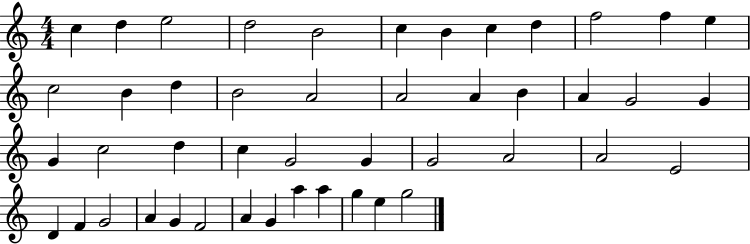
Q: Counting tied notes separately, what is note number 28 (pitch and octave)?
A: G4